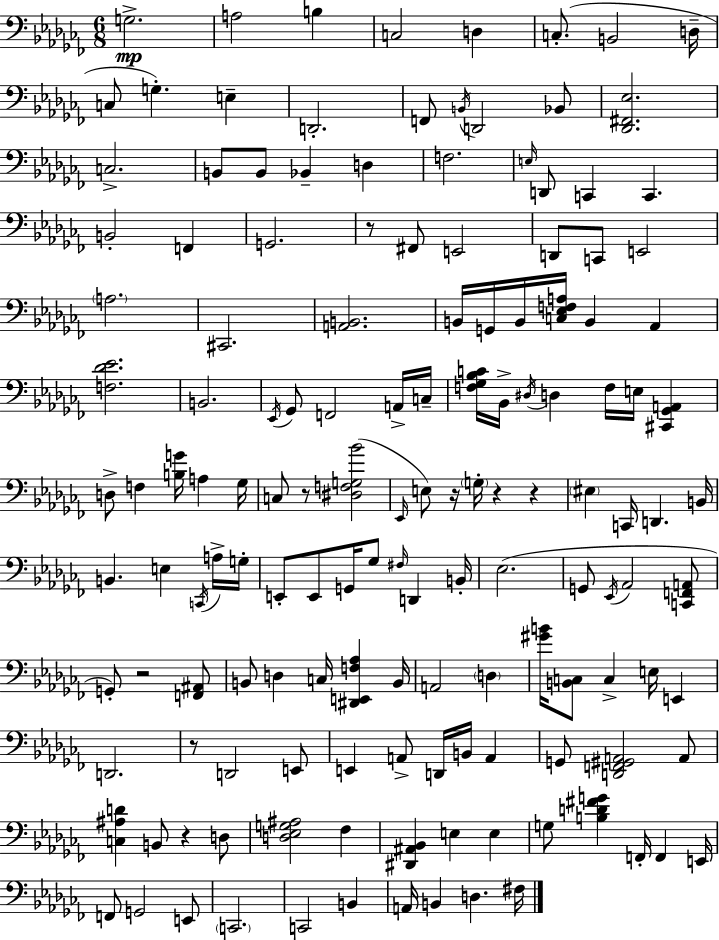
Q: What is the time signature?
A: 6/8